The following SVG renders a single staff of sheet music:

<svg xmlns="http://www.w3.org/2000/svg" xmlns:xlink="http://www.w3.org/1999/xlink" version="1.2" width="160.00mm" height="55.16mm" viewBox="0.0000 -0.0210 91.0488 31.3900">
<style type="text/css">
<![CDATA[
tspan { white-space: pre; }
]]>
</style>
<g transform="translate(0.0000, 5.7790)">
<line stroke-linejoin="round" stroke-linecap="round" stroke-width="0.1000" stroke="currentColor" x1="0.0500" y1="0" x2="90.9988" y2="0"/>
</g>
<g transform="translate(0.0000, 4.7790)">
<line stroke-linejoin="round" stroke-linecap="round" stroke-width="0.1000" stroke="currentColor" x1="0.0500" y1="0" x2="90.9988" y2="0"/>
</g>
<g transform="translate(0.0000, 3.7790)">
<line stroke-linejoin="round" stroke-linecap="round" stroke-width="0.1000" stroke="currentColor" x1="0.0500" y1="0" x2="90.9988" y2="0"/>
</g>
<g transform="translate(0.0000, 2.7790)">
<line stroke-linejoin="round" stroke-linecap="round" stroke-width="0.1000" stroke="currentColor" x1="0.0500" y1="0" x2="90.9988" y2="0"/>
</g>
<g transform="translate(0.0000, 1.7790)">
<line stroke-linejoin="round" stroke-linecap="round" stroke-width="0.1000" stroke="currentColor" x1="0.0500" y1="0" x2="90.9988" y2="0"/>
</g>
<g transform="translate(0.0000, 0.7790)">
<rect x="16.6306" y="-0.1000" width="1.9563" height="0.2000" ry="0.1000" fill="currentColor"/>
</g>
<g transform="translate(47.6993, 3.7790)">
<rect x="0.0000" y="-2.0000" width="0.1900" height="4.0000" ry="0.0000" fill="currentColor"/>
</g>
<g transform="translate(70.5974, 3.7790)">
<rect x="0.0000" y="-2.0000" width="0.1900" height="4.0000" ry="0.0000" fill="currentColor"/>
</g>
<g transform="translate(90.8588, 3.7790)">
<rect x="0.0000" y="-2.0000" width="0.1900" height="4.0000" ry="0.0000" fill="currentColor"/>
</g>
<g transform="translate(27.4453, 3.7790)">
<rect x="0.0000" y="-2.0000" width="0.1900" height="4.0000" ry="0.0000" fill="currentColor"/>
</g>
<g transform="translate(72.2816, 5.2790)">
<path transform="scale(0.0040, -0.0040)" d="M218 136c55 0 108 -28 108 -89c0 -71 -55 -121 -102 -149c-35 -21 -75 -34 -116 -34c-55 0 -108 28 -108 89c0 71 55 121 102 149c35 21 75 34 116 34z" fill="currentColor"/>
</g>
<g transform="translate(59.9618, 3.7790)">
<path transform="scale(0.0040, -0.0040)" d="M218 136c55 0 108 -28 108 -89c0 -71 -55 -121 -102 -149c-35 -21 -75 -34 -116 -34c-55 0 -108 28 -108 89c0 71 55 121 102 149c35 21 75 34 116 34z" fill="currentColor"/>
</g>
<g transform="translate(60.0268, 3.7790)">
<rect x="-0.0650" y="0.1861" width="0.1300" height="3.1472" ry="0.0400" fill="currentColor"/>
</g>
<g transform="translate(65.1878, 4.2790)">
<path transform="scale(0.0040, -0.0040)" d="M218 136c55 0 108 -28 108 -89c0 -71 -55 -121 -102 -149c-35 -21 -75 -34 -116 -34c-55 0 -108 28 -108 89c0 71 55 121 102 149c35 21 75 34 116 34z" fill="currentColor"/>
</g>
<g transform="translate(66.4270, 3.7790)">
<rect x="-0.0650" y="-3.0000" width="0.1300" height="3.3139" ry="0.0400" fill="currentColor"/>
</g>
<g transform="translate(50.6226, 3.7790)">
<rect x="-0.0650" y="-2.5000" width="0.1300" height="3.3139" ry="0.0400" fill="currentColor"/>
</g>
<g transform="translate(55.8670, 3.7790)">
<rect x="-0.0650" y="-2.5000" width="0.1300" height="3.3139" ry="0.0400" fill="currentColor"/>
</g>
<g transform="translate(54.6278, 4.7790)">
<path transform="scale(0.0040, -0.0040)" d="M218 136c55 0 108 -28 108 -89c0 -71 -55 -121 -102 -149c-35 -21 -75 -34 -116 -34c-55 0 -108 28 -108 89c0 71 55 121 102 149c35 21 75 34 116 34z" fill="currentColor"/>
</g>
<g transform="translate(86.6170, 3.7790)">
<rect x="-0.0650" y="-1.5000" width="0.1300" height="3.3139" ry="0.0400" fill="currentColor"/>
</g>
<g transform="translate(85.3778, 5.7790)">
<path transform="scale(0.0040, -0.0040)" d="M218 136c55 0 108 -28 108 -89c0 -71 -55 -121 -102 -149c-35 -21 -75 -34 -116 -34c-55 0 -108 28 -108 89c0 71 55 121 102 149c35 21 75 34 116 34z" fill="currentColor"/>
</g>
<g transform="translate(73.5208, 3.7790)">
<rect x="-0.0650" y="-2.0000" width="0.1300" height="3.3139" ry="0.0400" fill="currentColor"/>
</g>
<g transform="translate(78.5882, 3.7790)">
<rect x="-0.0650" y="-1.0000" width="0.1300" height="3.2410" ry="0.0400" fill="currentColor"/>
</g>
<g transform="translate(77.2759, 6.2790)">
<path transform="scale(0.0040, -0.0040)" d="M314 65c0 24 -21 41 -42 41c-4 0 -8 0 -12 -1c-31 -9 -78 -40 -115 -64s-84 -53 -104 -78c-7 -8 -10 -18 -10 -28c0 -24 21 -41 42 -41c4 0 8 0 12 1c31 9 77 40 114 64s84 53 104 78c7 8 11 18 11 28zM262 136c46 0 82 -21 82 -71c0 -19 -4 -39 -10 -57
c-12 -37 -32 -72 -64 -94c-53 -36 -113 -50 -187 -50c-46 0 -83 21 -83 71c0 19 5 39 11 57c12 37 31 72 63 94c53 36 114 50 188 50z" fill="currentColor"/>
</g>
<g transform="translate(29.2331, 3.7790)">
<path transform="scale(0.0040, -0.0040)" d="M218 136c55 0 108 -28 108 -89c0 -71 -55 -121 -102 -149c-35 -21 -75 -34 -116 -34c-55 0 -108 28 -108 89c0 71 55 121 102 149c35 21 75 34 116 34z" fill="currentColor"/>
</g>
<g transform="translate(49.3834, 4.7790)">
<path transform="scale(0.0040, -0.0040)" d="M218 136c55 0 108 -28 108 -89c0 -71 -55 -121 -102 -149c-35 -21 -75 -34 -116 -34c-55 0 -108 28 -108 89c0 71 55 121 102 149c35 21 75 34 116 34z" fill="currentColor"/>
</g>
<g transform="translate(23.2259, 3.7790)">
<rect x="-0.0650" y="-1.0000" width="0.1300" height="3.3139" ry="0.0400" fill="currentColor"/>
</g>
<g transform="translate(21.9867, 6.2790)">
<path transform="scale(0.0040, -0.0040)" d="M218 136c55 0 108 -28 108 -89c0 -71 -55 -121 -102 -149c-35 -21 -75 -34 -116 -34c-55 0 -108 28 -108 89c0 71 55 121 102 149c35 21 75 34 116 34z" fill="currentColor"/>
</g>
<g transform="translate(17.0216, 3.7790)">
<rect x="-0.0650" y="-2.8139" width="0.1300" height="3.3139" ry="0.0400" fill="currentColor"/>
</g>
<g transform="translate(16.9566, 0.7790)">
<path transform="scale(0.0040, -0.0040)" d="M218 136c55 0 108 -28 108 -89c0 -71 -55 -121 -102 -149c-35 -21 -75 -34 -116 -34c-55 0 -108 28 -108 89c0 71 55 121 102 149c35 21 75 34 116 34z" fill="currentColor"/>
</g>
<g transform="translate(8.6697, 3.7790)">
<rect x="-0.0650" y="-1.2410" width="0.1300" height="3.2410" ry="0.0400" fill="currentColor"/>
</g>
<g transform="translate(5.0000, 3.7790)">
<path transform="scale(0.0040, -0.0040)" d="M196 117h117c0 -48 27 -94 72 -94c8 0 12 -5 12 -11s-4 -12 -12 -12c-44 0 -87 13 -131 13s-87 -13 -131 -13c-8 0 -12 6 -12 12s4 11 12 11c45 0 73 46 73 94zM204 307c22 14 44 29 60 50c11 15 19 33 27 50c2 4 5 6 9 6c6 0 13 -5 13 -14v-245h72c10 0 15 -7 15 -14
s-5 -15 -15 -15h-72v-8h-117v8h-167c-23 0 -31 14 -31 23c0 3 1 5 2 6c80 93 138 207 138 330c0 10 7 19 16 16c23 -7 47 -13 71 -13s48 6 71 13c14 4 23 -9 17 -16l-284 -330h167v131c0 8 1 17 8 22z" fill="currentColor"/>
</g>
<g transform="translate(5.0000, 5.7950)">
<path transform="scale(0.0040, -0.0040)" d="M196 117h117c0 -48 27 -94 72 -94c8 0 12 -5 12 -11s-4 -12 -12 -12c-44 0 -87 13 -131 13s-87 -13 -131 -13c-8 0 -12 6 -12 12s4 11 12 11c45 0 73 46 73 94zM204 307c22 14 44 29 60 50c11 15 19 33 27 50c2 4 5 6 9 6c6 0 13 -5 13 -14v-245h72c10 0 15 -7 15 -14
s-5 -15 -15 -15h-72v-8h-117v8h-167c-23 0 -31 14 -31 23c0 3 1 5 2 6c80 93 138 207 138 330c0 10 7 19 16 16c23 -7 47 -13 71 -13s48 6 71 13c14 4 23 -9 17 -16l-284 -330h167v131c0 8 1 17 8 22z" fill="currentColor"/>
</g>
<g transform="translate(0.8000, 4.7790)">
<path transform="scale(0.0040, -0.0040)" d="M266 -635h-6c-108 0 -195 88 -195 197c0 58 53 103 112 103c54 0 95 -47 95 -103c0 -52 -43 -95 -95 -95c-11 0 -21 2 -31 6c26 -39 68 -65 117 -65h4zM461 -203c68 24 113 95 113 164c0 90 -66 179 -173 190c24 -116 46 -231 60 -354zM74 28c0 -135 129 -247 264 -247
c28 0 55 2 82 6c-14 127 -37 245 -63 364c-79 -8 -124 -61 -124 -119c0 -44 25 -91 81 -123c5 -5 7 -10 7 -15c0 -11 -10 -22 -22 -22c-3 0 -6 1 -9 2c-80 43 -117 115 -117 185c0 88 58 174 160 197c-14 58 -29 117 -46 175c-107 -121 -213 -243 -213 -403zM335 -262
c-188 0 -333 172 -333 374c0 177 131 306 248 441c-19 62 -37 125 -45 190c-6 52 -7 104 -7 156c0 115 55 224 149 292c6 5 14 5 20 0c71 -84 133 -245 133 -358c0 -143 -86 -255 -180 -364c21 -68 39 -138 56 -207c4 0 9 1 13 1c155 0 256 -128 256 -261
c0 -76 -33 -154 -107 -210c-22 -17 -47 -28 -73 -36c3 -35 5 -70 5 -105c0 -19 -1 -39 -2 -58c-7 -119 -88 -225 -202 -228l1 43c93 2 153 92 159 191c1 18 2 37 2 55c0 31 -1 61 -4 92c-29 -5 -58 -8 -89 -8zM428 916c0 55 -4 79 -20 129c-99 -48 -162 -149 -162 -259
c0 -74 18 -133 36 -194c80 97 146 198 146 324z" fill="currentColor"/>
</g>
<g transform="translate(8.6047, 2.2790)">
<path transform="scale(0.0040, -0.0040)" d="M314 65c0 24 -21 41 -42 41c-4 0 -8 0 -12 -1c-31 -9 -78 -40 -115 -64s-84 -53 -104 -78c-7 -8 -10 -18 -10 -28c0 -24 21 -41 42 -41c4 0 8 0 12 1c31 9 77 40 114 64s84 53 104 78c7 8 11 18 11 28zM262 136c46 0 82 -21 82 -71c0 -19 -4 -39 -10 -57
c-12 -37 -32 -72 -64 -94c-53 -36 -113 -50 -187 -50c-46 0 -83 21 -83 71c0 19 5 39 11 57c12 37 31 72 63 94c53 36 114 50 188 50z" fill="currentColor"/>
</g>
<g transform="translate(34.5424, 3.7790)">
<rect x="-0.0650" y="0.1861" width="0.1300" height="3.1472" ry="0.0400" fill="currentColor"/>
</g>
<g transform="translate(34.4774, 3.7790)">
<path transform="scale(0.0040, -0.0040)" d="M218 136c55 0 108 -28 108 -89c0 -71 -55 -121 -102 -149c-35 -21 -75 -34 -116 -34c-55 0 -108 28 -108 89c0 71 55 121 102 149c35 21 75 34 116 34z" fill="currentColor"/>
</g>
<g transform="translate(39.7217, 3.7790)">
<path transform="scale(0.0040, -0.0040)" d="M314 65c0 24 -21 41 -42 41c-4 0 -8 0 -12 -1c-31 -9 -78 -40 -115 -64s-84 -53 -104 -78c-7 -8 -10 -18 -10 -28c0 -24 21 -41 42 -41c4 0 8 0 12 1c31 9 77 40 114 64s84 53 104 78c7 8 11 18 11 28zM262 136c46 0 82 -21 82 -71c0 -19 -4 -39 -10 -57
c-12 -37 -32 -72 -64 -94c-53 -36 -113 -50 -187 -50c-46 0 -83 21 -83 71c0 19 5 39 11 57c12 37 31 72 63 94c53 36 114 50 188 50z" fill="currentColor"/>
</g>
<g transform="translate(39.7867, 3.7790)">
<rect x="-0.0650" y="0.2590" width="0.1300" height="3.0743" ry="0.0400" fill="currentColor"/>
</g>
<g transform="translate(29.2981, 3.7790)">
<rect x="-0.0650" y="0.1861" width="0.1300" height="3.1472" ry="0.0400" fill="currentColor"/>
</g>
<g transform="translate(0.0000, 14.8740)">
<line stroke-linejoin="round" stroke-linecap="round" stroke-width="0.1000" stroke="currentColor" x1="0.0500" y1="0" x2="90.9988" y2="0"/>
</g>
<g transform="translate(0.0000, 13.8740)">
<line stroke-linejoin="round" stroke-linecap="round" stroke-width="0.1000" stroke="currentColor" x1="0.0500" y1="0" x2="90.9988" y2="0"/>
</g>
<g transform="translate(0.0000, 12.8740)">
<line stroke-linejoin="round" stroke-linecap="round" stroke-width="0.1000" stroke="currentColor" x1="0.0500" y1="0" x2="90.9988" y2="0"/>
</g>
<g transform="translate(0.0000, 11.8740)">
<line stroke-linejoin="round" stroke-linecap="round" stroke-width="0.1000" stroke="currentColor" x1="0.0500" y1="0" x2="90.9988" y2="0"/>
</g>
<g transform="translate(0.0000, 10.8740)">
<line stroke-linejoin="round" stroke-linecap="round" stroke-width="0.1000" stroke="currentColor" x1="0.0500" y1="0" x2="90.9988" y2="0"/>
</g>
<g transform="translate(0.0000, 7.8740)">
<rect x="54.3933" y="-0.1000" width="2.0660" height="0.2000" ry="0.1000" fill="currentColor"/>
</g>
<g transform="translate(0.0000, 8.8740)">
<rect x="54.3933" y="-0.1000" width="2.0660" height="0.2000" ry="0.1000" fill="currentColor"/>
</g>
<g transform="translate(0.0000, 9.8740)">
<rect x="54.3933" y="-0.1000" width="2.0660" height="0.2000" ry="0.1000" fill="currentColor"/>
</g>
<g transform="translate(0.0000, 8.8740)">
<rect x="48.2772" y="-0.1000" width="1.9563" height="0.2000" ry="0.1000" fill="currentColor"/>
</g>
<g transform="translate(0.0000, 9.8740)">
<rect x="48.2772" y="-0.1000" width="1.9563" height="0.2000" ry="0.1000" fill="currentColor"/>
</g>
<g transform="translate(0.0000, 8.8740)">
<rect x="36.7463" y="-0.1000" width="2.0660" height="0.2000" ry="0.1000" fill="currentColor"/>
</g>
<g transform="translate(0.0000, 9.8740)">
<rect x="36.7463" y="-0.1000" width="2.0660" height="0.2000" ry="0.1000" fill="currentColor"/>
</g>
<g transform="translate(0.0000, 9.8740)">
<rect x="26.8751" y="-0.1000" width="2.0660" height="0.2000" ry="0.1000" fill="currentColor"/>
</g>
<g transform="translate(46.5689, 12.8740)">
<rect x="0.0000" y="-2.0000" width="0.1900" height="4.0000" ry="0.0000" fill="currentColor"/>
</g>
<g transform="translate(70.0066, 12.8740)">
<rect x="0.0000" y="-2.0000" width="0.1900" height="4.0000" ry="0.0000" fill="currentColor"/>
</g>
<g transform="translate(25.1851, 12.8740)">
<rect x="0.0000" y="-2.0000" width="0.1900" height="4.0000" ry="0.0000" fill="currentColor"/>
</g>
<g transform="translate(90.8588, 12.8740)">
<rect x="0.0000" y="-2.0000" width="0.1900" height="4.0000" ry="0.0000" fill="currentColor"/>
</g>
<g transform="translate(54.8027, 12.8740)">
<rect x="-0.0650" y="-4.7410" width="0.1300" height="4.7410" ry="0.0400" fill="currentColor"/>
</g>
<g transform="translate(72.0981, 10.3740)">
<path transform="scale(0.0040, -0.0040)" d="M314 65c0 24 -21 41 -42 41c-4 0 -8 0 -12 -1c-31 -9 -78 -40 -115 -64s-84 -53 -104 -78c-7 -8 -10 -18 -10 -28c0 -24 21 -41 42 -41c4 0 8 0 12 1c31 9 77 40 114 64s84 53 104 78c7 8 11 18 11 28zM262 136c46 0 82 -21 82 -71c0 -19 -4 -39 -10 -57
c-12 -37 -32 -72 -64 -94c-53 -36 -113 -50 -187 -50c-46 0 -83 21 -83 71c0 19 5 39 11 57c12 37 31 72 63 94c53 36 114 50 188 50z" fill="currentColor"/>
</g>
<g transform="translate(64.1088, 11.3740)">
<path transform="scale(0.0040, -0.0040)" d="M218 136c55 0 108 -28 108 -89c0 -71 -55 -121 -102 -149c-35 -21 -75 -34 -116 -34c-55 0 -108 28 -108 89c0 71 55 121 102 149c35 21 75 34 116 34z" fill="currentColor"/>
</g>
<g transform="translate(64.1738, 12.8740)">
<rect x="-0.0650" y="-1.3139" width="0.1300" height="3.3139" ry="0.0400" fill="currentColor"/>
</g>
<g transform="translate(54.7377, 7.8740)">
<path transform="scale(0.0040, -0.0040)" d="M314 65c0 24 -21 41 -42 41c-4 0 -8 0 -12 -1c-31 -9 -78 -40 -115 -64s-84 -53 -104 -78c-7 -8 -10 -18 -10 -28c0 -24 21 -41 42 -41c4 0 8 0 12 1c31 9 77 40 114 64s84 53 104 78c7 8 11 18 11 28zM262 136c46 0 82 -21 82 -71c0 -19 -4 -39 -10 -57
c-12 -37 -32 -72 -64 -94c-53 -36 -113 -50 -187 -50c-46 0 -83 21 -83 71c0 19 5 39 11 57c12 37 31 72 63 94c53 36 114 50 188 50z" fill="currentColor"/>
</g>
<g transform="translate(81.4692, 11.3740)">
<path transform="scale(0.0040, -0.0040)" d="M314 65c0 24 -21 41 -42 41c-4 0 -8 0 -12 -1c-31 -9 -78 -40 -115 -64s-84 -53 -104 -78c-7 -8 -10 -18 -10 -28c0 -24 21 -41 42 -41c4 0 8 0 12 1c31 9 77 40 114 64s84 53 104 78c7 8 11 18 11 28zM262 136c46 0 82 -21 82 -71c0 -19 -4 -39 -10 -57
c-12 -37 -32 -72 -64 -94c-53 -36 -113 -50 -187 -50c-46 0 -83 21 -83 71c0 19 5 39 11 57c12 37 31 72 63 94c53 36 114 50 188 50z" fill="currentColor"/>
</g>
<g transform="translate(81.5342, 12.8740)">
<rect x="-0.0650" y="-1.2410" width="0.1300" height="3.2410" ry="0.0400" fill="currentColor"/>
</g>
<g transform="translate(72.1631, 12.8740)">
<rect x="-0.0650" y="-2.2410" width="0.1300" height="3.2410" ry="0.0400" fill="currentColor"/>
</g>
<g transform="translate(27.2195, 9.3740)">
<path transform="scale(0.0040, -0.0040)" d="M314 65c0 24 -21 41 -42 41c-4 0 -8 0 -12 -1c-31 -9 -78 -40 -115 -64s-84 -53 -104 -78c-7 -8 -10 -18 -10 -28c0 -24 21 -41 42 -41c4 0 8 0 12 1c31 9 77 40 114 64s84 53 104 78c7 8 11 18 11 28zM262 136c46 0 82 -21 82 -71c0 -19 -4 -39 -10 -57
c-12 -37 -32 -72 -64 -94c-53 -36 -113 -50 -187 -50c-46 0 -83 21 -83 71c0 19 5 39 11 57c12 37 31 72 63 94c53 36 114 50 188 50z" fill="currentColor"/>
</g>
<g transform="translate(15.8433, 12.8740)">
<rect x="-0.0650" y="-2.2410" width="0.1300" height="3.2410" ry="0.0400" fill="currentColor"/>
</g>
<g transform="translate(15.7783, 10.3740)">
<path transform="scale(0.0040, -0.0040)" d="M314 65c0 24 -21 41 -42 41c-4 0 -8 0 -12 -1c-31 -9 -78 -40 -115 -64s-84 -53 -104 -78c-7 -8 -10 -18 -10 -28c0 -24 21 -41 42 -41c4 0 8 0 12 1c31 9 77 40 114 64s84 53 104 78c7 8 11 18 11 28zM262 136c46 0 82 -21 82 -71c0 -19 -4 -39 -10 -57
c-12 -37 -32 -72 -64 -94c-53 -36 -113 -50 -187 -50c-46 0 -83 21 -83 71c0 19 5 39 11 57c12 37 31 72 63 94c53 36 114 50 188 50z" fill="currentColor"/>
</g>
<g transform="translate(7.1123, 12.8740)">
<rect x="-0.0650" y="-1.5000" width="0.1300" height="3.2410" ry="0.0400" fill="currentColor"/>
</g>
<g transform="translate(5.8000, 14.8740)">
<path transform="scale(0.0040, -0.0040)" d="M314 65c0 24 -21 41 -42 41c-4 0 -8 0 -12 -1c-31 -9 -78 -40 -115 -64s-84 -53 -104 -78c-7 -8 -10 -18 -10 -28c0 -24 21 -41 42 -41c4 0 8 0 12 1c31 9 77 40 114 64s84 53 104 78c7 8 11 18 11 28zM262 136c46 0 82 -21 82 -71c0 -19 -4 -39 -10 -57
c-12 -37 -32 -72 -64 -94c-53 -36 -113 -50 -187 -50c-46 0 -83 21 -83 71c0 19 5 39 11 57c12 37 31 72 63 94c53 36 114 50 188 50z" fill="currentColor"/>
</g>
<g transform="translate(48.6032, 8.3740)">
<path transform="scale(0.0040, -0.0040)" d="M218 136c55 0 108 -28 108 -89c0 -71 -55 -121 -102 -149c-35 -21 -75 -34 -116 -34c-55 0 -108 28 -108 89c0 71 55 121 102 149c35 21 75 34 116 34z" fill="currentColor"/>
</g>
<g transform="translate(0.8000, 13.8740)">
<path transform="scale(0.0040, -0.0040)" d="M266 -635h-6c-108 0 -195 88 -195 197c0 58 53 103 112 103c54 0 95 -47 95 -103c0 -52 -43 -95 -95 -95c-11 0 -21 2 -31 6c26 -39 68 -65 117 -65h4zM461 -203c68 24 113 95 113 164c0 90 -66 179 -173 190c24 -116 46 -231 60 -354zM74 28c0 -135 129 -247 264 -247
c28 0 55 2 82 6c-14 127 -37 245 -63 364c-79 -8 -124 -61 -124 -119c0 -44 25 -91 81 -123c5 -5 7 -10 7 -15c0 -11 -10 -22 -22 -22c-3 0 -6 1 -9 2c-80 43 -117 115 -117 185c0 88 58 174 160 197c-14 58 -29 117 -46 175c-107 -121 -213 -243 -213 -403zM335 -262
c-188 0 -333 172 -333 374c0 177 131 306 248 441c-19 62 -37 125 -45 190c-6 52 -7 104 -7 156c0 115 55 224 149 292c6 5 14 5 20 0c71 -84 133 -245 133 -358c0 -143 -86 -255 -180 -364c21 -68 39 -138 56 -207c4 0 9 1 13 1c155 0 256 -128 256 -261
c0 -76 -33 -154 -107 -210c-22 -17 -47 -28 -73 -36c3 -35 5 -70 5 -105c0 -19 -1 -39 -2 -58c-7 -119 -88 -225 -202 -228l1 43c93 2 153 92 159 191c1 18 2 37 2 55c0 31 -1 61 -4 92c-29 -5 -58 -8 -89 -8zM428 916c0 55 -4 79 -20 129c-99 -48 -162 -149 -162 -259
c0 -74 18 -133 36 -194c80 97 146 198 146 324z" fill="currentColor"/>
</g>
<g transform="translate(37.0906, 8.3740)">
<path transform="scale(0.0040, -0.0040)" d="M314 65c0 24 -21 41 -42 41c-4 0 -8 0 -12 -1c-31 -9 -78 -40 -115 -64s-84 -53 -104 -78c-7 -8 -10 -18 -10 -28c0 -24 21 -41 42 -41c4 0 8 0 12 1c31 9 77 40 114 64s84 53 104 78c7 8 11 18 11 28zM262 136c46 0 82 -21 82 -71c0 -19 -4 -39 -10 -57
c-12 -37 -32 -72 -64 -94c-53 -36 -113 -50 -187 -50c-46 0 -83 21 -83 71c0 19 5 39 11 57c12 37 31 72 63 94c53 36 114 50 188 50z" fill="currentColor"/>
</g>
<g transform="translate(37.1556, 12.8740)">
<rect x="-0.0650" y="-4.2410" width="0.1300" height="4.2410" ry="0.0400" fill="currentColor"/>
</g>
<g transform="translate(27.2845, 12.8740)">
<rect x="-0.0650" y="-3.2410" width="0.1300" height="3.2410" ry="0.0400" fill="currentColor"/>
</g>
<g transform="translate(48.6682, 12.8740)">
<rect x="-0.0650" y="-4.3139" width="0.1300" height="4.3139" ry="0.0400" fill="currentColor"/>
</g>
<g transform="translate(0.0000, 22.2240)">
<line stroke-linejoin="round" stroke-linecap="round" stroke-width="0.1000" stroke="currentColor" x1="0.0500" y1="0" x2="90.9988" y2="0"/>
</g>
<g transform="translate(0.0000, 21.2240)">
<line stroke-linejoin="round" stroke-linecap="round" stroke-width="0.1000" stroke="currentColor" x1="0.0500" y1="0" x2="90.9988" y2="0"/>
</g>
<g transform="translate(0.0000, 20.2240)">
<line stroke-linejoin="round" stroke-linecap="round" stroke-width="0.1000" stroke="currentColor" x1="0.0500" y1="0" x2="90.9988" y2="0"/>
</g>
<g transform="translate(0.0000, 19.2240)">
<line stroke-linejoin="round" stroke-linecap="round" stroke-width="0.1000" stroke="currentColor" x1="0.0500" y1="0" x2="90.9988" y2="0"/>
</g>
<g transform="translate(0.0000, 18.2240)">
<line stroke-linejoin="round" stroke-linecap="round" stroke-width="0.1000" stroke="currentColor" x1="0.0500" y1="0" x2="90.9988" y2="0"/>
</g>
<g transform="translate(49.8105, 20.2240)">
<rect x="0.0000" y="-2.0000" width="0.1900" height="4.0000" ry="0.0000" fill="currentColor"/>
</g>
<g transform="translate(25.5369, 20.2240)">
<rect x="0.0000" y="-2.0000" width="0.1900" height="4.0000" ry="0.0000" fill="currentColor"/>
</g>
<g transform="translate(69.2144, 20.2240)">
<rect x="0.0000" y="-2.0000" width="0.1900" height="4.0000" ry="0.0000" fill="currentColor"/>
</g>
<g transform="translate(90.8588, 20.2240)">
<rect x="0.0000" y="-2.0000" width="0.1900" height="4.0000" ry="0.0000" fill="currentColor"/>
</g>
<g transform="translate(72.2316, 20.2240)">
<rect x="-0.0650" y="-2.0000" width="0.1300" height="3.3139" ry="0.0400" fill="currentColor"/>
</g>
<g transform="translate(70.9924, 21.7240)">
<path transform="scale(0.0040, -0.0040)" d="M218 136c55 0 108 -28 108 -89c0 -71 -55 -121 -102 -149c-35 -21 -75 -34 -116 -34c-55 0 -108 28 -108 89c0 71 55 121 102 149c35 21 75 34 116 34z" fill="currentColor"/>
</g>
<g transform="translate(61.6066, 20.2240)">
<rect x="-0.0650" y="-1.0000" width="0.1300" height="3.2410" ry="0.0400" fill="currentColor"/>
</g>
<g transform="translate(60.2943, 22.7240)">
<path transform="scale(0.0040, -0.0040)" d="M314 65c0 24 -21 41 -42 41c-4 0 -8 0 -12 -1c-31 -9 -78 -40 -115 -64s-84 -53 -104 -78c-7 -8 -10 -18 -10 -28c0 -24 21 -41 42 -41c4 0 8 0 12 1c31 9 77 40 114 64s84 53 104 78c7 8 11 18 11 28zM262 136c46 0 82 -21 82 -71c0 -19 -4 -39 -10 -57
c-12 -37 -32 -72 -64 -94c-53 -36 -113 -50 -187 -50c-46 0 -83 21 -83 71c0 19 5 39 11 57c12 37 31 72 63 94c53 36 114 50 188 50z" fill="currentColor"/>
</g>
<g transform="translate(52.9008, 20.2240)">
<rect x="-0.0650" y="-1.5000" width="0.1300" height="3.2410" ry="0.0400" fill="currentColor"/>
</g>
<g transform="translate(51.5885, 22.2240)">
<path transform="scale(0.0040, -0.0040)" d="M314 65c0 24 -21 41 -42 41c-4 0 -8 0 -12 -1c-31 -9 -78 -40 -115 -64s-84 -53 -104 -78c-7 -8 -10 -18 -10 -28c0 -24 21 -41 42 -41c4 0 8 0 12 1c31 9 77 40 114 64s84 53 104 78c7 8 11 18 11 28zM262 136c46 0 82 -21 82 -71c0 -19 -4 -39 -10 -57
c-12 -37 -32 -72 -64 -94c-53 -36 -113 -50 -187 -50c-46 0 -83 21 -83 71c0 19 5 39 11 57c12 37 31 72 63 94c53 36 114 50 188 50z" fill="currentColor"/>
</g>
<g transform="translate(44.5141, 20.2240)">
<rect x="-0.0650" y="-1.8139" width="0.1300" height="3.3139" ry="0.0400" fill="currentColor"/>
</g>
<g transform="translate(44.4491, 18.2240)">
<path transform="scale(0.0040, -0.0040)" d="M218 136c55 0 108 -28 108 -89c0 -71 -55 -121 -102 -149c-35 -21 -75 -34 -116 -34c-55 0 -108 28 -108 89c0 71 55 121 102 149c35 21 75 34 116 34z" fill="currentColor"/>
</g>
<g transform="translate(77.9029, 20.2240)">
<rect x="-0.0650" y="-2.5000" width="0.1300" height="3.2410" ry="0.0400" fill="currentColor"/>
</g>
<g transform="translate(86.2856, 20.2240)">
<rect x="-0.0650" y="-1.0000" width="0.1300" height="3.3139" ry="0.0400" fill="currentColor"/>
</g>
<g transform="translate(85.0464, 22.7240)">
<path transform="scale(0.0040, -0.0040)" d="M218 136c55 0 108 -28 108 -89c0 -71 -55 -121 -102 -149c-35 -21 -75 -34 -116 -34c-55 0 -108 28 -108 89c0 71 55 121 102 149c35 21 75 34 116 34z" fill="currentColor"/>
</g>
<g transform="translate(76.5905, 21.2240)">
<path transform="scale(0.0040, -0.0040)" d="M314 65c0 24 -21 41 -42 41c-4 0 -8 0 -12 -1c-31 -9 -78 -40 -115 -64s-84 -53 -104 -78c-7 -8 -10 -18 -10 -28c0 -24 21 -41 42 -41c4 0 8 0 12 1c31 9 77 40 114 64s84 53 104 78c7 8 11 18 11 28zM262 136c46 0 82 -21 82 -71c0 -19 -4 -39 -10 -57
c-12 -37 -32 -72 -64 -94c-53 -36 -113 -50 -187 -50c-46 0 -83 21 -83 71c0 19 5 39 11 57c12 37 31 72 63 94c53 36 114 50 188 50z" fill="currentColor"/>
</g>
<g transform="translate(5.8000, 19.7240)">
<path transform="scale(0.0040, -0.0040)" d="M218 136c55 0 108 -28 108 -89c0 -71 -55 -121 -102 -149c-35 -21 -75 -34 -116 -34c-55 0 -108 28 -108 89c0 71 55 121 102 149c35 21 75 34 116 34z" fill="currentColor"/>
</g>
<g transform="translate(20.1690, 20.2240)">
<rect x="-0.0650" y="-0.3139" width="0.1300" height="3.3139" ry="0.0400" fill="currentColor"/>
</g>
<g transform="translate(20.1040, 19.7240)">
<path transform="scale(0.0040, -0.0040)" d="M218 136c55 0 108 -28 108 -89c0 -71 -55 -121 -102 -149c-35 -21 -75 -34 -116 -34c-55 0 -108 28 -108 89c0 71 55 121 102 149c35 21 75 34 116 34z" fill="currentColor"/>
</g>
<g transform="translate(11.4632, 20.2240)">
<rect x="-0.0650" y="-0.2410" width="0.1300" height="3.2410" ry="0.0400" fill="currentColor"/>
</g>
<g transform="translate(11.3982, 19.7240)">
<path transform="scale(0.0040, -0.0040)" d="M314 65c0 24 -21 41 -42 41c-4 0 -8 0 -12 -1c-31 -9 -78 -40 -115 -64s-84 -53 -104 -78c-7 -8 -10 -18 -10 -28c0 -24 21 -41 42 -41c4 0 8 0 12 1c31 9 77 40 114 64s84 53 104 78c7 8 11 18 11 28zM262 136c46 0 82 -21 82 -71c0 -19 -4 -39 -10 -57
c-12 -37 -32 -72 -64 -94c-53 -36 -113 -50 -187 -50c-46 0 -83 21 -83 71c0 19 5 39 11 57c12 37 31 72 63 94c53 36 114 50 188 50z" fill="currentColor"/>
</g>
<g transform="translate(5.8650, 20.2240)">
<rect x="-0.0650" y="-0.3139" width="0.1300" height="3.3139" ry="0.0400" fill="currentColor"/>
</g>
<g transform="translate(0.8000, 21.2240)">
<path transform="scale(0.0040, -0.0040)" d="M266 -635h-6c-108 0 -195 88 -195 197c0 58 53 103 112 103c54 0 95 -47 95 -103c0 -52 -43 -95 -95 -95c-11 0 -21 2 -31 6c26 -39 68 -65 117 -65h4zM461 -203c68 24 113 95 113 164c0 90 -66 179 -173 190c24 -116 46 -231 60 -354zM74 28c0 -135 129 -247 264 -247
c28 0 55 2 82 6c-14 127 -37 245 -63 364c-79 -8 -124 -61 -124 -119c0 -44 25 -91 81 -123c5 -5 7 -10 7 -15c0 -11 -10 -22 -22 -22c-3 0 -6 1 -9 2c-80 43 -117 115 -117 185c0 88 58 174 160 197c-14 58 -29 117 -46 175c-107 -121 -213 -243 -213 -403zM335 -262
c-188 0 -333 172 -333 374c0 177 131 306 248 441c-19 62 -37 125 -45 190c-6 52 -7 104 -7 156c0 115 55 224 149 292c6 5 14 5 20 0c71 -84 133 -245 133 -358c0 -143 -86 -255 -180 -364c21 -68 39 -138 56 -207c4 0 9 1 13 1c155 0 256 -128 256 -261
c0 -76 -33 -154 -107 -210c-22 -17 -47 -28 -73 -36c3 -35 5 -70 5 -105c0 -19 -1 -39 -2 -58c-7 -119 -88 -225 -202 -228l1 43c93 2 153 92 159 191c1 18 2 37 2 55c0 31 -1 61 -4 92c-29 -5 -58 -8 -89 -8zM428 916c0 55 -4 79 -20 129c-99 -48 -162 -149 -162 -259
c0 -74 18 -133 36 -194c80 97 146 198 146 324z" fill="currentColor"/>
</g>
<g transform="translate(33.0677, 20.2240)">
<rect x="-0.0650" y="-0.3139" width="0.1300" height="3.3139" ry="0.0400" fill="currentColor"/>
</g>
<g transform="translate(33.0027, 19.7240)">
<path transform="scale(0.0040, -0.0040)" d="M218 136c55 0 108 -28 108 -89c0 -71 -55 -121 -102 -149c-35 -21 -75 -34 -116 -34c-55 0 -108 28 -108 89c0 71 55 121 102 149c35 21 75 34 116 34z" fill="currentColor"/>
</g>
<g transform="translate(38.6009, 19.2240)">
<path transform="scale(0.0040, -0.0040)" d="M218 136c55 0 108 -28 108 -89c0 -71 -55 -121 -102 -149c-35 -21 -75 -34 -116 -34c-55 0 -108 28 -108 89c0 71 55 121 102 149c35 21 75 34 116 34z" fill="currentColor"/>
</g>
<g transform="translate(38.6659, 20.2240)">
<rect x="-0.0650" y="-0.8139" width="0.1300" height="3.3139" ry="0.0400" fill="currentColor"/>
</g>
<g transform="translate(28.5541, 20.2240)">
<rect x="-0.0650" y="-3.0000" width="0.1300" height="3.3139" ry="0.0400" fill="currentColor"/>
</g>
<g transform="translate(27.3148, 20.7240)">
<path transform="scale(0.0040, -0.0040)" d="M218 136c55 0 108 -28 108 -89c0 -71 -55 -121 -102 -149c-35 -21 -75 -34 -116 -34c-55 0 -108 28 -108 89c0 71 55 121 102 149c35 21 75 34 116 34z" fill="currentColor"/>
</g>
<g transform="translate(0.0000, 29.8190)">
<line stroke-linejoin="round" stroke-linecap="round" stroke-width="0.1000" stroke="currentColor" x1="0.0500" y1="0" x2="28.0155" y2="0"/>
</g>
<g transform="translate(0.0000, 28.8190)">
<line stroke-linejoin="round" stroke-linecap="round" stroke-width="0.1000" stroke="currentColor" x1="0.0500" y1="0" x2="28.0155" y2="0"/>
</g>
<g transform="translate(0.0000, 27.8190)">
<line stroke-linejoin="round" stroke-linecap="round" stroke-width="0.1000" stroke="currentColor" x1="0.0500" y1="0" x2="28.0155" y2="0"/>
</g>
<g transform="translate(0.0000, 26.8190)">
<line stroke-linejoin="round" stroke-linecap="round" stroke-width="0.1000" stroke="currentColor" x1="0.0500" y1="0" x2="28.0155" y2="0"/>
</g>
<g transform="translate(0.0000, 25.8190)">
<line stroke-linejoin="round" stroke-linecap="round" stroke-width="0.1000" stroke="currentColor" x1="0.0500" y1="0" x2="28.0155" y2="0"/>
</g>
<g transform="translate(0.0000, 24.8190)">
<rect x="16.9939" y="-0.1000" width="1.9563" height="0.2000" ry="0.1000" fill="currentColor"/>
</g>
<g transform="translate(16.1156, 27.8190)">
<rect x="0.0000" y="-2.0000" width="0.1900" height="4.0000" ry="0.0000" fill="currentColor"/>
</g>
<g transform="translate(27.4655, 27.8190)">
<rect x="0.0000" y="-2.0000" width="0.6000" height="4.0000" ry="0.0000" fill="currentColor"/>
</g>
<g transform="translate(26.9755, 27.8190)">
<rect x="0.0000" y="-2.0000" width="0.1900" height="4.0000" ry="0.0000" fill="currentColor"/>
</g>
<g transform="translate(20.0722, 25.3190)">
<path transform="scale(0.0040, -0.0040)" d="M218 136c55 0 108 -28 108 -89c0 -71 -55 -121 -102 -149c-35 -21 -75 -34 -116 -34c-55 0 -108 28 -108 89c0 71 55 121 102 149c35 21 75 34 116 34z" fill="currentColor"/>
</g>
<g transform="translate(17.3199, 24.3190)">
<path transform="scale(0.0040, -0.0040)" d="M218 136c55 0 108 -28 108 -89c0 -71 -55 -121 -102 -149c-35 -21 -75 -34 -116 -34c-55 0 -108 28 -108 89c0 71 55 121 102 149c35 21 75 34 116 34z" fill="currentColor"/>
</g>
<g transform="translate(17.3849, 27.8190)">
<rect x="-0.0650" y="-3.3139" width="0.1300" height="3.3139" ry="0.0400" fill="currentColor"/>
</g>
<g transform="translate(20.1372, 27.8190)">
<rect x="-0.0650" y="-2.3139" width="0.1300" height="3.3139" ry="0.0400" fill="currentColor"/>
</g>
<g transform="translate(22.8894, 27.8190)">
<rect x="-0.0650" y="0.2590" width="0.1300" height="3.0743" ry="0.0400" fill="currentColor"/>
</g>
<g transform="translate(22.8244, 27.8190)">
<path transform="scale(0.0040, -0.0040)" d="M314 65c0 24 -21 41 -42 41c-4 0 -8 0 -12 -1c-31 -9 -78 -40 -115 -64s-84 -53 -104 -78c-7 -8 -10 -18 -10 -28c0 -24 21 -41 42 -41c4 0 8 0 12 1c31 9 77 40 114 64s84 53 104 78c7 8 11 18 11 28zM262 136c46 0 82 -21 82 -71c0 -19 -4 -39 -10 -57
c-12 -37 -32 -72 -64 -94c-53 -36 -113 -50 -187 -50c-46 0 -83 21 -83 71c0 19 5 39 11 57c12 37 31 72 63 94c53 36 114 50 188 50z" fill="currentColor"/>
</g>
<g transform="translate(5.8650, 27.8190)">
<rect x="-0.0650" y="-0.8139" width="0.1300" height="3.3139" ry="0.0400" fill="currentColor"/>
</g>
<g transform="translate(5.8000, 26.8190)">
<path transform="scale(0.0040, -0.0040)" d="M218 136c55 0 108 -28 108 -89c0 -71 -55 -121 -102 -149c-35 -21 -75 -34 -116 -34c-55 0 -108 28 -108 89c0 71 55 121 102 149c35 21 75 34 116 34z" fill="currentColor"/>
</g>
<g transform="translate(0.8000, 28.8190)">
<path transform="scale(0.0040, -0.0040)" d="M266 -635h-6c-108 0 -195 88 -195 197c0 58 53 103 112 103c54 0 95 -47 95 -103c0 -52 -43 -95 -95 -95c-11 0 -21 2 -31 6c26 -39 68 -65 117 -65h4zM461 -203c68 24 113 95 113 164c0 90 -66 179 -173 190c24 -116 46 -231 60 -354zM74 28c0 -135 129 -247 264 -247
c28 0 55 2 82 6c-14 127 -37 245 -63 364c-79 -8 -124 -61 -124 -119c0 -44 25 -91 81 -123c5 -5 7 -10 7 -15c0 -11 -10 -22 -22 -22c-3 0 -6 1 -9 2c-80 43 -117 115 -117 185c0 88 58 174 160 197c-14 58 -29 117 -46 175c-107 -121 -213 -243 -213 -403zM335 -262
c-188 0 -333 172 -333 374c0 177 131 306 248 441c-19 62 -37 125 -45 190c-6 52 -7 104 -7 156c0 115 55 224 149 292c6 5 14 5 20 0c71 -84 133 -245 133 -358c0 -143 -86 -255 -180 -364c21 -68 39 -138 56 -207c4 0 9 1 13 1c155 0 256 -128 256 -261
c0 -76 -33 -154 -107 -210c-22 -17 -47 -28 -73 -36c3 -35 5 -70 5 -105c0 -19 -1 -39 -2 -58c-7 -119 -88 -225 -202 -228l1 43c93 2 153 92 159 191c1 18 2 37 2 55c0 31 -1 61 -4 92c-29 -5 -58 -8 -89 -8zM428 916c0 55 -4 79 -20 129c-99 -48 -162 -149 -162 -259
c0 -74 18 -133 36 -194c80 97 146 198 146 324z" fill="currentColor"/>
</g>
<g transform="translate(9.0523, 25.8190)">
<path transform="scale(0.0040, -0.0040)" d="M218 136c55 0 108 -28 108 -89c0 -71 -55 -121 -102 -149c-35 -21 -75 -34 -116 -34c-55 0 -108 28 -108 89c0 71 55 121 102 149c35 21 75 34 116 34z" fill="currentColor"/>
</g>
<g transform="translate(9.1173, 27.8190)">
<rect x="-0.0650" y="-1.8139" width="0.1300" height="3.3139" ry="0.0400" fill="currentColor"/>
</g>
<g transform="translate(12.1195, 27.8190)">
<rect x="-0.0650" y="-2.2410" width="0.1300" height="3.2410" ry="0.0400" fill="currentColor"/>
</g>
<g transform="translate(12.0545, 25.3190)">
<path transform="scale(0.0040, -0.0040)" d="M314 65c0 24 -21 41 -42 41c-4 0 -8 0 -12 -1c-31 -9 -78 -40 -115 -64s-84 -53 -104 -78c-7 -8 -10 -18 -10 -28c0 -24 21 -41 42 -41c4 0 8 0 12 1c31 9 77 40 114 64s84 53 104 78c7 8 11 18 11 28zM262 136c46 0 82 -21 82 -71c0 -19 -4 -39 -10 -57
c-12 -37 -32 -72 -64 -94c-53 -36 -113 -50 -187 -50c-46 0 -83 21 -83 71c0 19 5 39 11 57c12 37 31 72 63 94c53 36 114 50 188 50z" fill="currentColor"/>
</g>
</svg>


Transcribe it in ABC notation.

X:1
T:
M:4/4
L:1/8
K:C
e4 a2 D2 | B2 B2 B4 | G2 G2 B2 A2 | F2 D4 E2 |
E4 g4 | b4 d'4 | d'2 e'4 e2 | g4 e4 |
c2 c4 c2 | A2 c2 d2 f2 | E4 D4 | F2 G4 D2 |
d2 f2 g4 | b2 g2 B4 |]